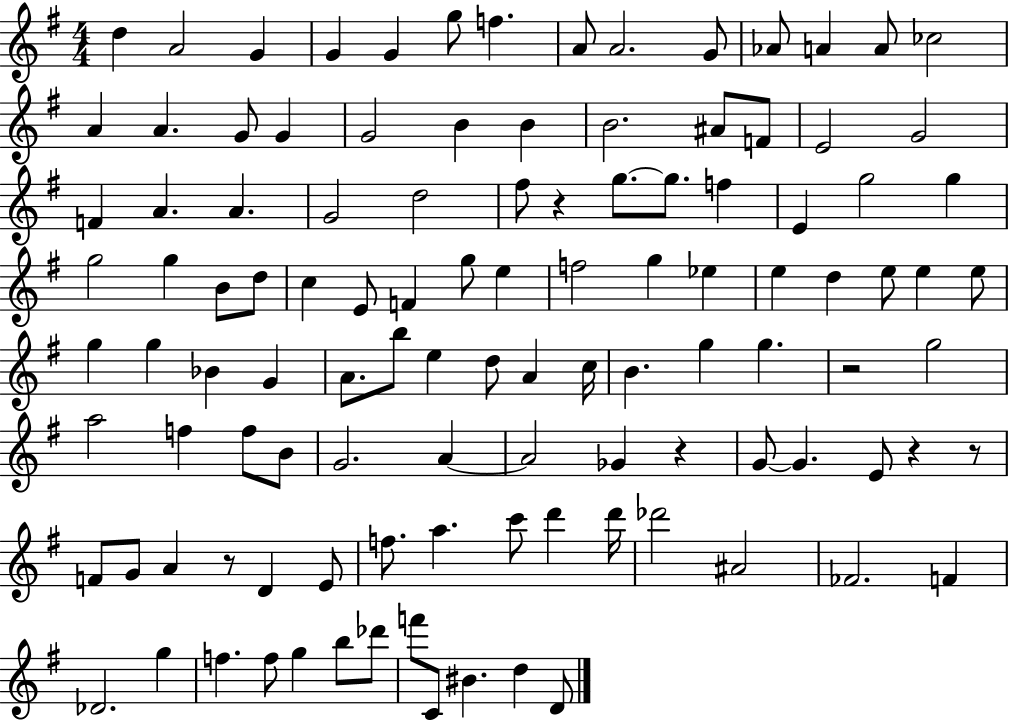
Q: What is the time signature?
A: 4/4